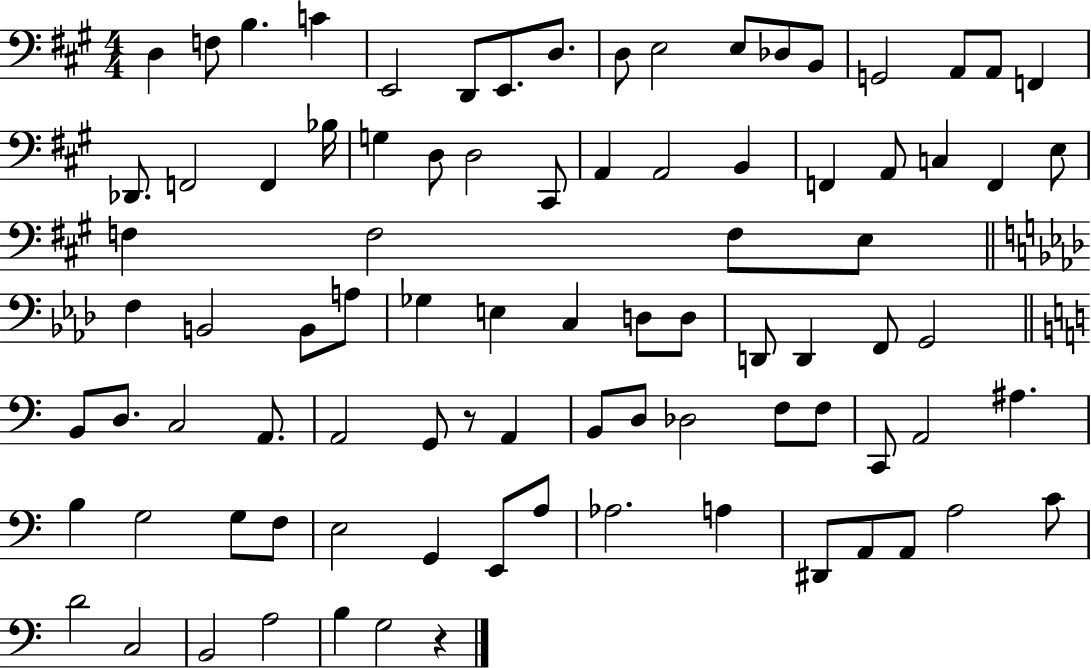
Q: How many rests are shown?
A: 2